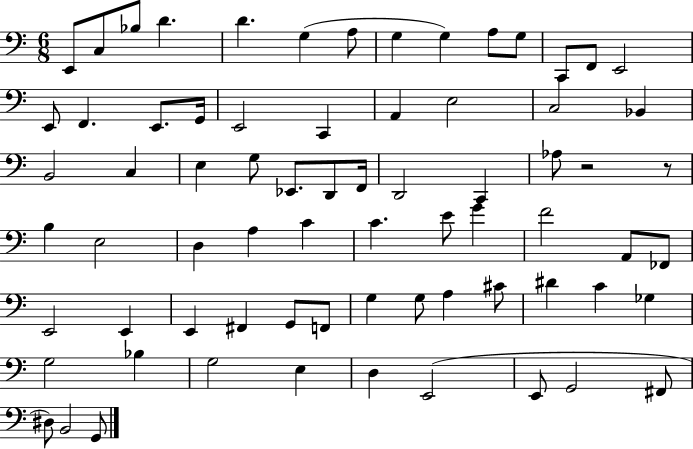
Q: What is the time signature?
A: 6/8